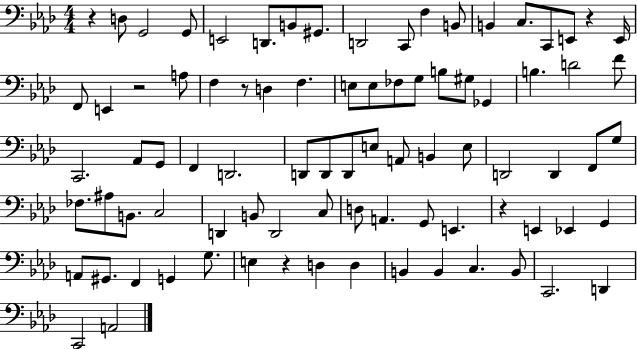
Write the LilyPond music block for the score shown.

{
  \clef bass
  \numericTimeSignature
  \time 4/4
  \key aes \major
  r4 d8 g,2 g,8 | e,2 d,8. b,8 gis,8. | d,2 c,8 f4 b,8 | b,4 c8. c,8 e,8 r4 e,16 | \break f,8 e,4 r2 a8 | f4 r8 d4 f4. | e8 e8 fes8 g8 b8 gis8 ges,4 | b4. d'2 f'8 | \break c,2. aes,8 g,8 | f,4 d,2. | d,8 d,8 d,8 e8 a,8 b,4 e8 | d,2 d,4 f,8 g8 | \break fes8. ais8 b,8. c2 | d,4 b,8 d,2 c8 | d8 a,4. g,8 e,4. | r4 e,4 ees,4 g,4 | \break a,8 gis,8. f,4 g,4 g8. | e4 r4 d4 d4 | b,4 b,4 c4. b,8 | c,2. d,4 | \break c,2 a,2 | \bar "|."
}